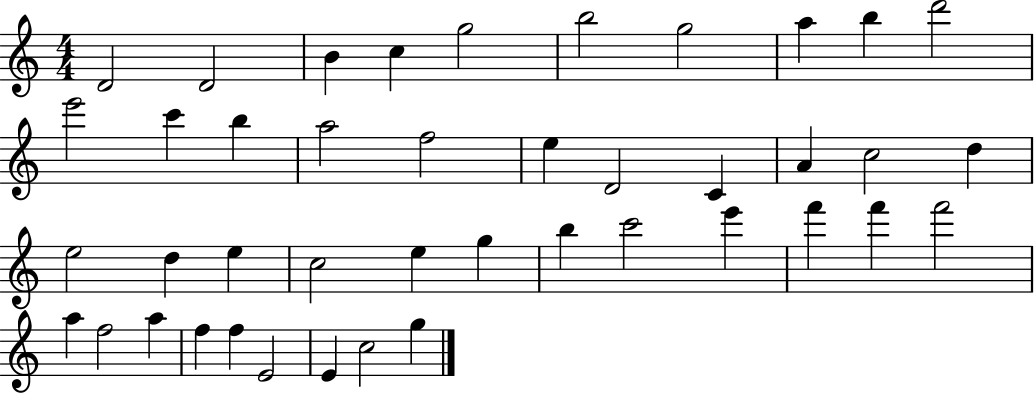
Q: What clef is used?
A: treble